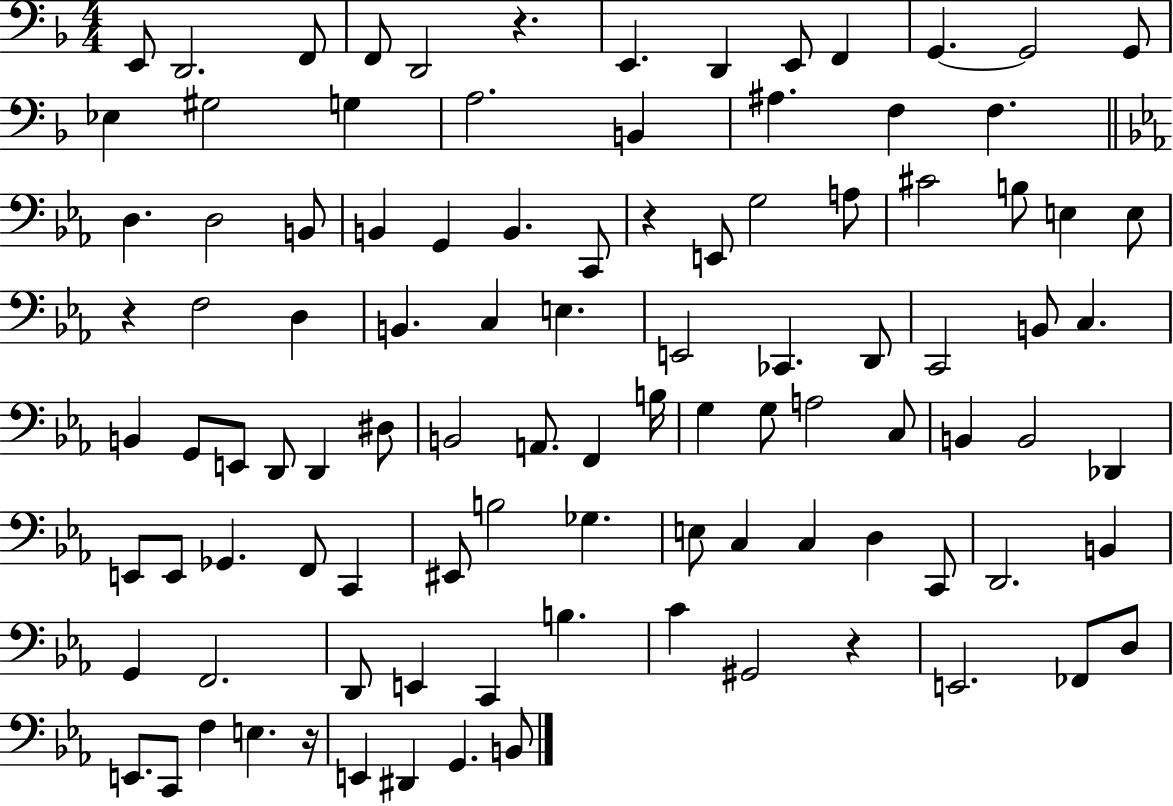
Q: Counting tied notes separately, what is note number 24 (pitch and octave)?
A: B2